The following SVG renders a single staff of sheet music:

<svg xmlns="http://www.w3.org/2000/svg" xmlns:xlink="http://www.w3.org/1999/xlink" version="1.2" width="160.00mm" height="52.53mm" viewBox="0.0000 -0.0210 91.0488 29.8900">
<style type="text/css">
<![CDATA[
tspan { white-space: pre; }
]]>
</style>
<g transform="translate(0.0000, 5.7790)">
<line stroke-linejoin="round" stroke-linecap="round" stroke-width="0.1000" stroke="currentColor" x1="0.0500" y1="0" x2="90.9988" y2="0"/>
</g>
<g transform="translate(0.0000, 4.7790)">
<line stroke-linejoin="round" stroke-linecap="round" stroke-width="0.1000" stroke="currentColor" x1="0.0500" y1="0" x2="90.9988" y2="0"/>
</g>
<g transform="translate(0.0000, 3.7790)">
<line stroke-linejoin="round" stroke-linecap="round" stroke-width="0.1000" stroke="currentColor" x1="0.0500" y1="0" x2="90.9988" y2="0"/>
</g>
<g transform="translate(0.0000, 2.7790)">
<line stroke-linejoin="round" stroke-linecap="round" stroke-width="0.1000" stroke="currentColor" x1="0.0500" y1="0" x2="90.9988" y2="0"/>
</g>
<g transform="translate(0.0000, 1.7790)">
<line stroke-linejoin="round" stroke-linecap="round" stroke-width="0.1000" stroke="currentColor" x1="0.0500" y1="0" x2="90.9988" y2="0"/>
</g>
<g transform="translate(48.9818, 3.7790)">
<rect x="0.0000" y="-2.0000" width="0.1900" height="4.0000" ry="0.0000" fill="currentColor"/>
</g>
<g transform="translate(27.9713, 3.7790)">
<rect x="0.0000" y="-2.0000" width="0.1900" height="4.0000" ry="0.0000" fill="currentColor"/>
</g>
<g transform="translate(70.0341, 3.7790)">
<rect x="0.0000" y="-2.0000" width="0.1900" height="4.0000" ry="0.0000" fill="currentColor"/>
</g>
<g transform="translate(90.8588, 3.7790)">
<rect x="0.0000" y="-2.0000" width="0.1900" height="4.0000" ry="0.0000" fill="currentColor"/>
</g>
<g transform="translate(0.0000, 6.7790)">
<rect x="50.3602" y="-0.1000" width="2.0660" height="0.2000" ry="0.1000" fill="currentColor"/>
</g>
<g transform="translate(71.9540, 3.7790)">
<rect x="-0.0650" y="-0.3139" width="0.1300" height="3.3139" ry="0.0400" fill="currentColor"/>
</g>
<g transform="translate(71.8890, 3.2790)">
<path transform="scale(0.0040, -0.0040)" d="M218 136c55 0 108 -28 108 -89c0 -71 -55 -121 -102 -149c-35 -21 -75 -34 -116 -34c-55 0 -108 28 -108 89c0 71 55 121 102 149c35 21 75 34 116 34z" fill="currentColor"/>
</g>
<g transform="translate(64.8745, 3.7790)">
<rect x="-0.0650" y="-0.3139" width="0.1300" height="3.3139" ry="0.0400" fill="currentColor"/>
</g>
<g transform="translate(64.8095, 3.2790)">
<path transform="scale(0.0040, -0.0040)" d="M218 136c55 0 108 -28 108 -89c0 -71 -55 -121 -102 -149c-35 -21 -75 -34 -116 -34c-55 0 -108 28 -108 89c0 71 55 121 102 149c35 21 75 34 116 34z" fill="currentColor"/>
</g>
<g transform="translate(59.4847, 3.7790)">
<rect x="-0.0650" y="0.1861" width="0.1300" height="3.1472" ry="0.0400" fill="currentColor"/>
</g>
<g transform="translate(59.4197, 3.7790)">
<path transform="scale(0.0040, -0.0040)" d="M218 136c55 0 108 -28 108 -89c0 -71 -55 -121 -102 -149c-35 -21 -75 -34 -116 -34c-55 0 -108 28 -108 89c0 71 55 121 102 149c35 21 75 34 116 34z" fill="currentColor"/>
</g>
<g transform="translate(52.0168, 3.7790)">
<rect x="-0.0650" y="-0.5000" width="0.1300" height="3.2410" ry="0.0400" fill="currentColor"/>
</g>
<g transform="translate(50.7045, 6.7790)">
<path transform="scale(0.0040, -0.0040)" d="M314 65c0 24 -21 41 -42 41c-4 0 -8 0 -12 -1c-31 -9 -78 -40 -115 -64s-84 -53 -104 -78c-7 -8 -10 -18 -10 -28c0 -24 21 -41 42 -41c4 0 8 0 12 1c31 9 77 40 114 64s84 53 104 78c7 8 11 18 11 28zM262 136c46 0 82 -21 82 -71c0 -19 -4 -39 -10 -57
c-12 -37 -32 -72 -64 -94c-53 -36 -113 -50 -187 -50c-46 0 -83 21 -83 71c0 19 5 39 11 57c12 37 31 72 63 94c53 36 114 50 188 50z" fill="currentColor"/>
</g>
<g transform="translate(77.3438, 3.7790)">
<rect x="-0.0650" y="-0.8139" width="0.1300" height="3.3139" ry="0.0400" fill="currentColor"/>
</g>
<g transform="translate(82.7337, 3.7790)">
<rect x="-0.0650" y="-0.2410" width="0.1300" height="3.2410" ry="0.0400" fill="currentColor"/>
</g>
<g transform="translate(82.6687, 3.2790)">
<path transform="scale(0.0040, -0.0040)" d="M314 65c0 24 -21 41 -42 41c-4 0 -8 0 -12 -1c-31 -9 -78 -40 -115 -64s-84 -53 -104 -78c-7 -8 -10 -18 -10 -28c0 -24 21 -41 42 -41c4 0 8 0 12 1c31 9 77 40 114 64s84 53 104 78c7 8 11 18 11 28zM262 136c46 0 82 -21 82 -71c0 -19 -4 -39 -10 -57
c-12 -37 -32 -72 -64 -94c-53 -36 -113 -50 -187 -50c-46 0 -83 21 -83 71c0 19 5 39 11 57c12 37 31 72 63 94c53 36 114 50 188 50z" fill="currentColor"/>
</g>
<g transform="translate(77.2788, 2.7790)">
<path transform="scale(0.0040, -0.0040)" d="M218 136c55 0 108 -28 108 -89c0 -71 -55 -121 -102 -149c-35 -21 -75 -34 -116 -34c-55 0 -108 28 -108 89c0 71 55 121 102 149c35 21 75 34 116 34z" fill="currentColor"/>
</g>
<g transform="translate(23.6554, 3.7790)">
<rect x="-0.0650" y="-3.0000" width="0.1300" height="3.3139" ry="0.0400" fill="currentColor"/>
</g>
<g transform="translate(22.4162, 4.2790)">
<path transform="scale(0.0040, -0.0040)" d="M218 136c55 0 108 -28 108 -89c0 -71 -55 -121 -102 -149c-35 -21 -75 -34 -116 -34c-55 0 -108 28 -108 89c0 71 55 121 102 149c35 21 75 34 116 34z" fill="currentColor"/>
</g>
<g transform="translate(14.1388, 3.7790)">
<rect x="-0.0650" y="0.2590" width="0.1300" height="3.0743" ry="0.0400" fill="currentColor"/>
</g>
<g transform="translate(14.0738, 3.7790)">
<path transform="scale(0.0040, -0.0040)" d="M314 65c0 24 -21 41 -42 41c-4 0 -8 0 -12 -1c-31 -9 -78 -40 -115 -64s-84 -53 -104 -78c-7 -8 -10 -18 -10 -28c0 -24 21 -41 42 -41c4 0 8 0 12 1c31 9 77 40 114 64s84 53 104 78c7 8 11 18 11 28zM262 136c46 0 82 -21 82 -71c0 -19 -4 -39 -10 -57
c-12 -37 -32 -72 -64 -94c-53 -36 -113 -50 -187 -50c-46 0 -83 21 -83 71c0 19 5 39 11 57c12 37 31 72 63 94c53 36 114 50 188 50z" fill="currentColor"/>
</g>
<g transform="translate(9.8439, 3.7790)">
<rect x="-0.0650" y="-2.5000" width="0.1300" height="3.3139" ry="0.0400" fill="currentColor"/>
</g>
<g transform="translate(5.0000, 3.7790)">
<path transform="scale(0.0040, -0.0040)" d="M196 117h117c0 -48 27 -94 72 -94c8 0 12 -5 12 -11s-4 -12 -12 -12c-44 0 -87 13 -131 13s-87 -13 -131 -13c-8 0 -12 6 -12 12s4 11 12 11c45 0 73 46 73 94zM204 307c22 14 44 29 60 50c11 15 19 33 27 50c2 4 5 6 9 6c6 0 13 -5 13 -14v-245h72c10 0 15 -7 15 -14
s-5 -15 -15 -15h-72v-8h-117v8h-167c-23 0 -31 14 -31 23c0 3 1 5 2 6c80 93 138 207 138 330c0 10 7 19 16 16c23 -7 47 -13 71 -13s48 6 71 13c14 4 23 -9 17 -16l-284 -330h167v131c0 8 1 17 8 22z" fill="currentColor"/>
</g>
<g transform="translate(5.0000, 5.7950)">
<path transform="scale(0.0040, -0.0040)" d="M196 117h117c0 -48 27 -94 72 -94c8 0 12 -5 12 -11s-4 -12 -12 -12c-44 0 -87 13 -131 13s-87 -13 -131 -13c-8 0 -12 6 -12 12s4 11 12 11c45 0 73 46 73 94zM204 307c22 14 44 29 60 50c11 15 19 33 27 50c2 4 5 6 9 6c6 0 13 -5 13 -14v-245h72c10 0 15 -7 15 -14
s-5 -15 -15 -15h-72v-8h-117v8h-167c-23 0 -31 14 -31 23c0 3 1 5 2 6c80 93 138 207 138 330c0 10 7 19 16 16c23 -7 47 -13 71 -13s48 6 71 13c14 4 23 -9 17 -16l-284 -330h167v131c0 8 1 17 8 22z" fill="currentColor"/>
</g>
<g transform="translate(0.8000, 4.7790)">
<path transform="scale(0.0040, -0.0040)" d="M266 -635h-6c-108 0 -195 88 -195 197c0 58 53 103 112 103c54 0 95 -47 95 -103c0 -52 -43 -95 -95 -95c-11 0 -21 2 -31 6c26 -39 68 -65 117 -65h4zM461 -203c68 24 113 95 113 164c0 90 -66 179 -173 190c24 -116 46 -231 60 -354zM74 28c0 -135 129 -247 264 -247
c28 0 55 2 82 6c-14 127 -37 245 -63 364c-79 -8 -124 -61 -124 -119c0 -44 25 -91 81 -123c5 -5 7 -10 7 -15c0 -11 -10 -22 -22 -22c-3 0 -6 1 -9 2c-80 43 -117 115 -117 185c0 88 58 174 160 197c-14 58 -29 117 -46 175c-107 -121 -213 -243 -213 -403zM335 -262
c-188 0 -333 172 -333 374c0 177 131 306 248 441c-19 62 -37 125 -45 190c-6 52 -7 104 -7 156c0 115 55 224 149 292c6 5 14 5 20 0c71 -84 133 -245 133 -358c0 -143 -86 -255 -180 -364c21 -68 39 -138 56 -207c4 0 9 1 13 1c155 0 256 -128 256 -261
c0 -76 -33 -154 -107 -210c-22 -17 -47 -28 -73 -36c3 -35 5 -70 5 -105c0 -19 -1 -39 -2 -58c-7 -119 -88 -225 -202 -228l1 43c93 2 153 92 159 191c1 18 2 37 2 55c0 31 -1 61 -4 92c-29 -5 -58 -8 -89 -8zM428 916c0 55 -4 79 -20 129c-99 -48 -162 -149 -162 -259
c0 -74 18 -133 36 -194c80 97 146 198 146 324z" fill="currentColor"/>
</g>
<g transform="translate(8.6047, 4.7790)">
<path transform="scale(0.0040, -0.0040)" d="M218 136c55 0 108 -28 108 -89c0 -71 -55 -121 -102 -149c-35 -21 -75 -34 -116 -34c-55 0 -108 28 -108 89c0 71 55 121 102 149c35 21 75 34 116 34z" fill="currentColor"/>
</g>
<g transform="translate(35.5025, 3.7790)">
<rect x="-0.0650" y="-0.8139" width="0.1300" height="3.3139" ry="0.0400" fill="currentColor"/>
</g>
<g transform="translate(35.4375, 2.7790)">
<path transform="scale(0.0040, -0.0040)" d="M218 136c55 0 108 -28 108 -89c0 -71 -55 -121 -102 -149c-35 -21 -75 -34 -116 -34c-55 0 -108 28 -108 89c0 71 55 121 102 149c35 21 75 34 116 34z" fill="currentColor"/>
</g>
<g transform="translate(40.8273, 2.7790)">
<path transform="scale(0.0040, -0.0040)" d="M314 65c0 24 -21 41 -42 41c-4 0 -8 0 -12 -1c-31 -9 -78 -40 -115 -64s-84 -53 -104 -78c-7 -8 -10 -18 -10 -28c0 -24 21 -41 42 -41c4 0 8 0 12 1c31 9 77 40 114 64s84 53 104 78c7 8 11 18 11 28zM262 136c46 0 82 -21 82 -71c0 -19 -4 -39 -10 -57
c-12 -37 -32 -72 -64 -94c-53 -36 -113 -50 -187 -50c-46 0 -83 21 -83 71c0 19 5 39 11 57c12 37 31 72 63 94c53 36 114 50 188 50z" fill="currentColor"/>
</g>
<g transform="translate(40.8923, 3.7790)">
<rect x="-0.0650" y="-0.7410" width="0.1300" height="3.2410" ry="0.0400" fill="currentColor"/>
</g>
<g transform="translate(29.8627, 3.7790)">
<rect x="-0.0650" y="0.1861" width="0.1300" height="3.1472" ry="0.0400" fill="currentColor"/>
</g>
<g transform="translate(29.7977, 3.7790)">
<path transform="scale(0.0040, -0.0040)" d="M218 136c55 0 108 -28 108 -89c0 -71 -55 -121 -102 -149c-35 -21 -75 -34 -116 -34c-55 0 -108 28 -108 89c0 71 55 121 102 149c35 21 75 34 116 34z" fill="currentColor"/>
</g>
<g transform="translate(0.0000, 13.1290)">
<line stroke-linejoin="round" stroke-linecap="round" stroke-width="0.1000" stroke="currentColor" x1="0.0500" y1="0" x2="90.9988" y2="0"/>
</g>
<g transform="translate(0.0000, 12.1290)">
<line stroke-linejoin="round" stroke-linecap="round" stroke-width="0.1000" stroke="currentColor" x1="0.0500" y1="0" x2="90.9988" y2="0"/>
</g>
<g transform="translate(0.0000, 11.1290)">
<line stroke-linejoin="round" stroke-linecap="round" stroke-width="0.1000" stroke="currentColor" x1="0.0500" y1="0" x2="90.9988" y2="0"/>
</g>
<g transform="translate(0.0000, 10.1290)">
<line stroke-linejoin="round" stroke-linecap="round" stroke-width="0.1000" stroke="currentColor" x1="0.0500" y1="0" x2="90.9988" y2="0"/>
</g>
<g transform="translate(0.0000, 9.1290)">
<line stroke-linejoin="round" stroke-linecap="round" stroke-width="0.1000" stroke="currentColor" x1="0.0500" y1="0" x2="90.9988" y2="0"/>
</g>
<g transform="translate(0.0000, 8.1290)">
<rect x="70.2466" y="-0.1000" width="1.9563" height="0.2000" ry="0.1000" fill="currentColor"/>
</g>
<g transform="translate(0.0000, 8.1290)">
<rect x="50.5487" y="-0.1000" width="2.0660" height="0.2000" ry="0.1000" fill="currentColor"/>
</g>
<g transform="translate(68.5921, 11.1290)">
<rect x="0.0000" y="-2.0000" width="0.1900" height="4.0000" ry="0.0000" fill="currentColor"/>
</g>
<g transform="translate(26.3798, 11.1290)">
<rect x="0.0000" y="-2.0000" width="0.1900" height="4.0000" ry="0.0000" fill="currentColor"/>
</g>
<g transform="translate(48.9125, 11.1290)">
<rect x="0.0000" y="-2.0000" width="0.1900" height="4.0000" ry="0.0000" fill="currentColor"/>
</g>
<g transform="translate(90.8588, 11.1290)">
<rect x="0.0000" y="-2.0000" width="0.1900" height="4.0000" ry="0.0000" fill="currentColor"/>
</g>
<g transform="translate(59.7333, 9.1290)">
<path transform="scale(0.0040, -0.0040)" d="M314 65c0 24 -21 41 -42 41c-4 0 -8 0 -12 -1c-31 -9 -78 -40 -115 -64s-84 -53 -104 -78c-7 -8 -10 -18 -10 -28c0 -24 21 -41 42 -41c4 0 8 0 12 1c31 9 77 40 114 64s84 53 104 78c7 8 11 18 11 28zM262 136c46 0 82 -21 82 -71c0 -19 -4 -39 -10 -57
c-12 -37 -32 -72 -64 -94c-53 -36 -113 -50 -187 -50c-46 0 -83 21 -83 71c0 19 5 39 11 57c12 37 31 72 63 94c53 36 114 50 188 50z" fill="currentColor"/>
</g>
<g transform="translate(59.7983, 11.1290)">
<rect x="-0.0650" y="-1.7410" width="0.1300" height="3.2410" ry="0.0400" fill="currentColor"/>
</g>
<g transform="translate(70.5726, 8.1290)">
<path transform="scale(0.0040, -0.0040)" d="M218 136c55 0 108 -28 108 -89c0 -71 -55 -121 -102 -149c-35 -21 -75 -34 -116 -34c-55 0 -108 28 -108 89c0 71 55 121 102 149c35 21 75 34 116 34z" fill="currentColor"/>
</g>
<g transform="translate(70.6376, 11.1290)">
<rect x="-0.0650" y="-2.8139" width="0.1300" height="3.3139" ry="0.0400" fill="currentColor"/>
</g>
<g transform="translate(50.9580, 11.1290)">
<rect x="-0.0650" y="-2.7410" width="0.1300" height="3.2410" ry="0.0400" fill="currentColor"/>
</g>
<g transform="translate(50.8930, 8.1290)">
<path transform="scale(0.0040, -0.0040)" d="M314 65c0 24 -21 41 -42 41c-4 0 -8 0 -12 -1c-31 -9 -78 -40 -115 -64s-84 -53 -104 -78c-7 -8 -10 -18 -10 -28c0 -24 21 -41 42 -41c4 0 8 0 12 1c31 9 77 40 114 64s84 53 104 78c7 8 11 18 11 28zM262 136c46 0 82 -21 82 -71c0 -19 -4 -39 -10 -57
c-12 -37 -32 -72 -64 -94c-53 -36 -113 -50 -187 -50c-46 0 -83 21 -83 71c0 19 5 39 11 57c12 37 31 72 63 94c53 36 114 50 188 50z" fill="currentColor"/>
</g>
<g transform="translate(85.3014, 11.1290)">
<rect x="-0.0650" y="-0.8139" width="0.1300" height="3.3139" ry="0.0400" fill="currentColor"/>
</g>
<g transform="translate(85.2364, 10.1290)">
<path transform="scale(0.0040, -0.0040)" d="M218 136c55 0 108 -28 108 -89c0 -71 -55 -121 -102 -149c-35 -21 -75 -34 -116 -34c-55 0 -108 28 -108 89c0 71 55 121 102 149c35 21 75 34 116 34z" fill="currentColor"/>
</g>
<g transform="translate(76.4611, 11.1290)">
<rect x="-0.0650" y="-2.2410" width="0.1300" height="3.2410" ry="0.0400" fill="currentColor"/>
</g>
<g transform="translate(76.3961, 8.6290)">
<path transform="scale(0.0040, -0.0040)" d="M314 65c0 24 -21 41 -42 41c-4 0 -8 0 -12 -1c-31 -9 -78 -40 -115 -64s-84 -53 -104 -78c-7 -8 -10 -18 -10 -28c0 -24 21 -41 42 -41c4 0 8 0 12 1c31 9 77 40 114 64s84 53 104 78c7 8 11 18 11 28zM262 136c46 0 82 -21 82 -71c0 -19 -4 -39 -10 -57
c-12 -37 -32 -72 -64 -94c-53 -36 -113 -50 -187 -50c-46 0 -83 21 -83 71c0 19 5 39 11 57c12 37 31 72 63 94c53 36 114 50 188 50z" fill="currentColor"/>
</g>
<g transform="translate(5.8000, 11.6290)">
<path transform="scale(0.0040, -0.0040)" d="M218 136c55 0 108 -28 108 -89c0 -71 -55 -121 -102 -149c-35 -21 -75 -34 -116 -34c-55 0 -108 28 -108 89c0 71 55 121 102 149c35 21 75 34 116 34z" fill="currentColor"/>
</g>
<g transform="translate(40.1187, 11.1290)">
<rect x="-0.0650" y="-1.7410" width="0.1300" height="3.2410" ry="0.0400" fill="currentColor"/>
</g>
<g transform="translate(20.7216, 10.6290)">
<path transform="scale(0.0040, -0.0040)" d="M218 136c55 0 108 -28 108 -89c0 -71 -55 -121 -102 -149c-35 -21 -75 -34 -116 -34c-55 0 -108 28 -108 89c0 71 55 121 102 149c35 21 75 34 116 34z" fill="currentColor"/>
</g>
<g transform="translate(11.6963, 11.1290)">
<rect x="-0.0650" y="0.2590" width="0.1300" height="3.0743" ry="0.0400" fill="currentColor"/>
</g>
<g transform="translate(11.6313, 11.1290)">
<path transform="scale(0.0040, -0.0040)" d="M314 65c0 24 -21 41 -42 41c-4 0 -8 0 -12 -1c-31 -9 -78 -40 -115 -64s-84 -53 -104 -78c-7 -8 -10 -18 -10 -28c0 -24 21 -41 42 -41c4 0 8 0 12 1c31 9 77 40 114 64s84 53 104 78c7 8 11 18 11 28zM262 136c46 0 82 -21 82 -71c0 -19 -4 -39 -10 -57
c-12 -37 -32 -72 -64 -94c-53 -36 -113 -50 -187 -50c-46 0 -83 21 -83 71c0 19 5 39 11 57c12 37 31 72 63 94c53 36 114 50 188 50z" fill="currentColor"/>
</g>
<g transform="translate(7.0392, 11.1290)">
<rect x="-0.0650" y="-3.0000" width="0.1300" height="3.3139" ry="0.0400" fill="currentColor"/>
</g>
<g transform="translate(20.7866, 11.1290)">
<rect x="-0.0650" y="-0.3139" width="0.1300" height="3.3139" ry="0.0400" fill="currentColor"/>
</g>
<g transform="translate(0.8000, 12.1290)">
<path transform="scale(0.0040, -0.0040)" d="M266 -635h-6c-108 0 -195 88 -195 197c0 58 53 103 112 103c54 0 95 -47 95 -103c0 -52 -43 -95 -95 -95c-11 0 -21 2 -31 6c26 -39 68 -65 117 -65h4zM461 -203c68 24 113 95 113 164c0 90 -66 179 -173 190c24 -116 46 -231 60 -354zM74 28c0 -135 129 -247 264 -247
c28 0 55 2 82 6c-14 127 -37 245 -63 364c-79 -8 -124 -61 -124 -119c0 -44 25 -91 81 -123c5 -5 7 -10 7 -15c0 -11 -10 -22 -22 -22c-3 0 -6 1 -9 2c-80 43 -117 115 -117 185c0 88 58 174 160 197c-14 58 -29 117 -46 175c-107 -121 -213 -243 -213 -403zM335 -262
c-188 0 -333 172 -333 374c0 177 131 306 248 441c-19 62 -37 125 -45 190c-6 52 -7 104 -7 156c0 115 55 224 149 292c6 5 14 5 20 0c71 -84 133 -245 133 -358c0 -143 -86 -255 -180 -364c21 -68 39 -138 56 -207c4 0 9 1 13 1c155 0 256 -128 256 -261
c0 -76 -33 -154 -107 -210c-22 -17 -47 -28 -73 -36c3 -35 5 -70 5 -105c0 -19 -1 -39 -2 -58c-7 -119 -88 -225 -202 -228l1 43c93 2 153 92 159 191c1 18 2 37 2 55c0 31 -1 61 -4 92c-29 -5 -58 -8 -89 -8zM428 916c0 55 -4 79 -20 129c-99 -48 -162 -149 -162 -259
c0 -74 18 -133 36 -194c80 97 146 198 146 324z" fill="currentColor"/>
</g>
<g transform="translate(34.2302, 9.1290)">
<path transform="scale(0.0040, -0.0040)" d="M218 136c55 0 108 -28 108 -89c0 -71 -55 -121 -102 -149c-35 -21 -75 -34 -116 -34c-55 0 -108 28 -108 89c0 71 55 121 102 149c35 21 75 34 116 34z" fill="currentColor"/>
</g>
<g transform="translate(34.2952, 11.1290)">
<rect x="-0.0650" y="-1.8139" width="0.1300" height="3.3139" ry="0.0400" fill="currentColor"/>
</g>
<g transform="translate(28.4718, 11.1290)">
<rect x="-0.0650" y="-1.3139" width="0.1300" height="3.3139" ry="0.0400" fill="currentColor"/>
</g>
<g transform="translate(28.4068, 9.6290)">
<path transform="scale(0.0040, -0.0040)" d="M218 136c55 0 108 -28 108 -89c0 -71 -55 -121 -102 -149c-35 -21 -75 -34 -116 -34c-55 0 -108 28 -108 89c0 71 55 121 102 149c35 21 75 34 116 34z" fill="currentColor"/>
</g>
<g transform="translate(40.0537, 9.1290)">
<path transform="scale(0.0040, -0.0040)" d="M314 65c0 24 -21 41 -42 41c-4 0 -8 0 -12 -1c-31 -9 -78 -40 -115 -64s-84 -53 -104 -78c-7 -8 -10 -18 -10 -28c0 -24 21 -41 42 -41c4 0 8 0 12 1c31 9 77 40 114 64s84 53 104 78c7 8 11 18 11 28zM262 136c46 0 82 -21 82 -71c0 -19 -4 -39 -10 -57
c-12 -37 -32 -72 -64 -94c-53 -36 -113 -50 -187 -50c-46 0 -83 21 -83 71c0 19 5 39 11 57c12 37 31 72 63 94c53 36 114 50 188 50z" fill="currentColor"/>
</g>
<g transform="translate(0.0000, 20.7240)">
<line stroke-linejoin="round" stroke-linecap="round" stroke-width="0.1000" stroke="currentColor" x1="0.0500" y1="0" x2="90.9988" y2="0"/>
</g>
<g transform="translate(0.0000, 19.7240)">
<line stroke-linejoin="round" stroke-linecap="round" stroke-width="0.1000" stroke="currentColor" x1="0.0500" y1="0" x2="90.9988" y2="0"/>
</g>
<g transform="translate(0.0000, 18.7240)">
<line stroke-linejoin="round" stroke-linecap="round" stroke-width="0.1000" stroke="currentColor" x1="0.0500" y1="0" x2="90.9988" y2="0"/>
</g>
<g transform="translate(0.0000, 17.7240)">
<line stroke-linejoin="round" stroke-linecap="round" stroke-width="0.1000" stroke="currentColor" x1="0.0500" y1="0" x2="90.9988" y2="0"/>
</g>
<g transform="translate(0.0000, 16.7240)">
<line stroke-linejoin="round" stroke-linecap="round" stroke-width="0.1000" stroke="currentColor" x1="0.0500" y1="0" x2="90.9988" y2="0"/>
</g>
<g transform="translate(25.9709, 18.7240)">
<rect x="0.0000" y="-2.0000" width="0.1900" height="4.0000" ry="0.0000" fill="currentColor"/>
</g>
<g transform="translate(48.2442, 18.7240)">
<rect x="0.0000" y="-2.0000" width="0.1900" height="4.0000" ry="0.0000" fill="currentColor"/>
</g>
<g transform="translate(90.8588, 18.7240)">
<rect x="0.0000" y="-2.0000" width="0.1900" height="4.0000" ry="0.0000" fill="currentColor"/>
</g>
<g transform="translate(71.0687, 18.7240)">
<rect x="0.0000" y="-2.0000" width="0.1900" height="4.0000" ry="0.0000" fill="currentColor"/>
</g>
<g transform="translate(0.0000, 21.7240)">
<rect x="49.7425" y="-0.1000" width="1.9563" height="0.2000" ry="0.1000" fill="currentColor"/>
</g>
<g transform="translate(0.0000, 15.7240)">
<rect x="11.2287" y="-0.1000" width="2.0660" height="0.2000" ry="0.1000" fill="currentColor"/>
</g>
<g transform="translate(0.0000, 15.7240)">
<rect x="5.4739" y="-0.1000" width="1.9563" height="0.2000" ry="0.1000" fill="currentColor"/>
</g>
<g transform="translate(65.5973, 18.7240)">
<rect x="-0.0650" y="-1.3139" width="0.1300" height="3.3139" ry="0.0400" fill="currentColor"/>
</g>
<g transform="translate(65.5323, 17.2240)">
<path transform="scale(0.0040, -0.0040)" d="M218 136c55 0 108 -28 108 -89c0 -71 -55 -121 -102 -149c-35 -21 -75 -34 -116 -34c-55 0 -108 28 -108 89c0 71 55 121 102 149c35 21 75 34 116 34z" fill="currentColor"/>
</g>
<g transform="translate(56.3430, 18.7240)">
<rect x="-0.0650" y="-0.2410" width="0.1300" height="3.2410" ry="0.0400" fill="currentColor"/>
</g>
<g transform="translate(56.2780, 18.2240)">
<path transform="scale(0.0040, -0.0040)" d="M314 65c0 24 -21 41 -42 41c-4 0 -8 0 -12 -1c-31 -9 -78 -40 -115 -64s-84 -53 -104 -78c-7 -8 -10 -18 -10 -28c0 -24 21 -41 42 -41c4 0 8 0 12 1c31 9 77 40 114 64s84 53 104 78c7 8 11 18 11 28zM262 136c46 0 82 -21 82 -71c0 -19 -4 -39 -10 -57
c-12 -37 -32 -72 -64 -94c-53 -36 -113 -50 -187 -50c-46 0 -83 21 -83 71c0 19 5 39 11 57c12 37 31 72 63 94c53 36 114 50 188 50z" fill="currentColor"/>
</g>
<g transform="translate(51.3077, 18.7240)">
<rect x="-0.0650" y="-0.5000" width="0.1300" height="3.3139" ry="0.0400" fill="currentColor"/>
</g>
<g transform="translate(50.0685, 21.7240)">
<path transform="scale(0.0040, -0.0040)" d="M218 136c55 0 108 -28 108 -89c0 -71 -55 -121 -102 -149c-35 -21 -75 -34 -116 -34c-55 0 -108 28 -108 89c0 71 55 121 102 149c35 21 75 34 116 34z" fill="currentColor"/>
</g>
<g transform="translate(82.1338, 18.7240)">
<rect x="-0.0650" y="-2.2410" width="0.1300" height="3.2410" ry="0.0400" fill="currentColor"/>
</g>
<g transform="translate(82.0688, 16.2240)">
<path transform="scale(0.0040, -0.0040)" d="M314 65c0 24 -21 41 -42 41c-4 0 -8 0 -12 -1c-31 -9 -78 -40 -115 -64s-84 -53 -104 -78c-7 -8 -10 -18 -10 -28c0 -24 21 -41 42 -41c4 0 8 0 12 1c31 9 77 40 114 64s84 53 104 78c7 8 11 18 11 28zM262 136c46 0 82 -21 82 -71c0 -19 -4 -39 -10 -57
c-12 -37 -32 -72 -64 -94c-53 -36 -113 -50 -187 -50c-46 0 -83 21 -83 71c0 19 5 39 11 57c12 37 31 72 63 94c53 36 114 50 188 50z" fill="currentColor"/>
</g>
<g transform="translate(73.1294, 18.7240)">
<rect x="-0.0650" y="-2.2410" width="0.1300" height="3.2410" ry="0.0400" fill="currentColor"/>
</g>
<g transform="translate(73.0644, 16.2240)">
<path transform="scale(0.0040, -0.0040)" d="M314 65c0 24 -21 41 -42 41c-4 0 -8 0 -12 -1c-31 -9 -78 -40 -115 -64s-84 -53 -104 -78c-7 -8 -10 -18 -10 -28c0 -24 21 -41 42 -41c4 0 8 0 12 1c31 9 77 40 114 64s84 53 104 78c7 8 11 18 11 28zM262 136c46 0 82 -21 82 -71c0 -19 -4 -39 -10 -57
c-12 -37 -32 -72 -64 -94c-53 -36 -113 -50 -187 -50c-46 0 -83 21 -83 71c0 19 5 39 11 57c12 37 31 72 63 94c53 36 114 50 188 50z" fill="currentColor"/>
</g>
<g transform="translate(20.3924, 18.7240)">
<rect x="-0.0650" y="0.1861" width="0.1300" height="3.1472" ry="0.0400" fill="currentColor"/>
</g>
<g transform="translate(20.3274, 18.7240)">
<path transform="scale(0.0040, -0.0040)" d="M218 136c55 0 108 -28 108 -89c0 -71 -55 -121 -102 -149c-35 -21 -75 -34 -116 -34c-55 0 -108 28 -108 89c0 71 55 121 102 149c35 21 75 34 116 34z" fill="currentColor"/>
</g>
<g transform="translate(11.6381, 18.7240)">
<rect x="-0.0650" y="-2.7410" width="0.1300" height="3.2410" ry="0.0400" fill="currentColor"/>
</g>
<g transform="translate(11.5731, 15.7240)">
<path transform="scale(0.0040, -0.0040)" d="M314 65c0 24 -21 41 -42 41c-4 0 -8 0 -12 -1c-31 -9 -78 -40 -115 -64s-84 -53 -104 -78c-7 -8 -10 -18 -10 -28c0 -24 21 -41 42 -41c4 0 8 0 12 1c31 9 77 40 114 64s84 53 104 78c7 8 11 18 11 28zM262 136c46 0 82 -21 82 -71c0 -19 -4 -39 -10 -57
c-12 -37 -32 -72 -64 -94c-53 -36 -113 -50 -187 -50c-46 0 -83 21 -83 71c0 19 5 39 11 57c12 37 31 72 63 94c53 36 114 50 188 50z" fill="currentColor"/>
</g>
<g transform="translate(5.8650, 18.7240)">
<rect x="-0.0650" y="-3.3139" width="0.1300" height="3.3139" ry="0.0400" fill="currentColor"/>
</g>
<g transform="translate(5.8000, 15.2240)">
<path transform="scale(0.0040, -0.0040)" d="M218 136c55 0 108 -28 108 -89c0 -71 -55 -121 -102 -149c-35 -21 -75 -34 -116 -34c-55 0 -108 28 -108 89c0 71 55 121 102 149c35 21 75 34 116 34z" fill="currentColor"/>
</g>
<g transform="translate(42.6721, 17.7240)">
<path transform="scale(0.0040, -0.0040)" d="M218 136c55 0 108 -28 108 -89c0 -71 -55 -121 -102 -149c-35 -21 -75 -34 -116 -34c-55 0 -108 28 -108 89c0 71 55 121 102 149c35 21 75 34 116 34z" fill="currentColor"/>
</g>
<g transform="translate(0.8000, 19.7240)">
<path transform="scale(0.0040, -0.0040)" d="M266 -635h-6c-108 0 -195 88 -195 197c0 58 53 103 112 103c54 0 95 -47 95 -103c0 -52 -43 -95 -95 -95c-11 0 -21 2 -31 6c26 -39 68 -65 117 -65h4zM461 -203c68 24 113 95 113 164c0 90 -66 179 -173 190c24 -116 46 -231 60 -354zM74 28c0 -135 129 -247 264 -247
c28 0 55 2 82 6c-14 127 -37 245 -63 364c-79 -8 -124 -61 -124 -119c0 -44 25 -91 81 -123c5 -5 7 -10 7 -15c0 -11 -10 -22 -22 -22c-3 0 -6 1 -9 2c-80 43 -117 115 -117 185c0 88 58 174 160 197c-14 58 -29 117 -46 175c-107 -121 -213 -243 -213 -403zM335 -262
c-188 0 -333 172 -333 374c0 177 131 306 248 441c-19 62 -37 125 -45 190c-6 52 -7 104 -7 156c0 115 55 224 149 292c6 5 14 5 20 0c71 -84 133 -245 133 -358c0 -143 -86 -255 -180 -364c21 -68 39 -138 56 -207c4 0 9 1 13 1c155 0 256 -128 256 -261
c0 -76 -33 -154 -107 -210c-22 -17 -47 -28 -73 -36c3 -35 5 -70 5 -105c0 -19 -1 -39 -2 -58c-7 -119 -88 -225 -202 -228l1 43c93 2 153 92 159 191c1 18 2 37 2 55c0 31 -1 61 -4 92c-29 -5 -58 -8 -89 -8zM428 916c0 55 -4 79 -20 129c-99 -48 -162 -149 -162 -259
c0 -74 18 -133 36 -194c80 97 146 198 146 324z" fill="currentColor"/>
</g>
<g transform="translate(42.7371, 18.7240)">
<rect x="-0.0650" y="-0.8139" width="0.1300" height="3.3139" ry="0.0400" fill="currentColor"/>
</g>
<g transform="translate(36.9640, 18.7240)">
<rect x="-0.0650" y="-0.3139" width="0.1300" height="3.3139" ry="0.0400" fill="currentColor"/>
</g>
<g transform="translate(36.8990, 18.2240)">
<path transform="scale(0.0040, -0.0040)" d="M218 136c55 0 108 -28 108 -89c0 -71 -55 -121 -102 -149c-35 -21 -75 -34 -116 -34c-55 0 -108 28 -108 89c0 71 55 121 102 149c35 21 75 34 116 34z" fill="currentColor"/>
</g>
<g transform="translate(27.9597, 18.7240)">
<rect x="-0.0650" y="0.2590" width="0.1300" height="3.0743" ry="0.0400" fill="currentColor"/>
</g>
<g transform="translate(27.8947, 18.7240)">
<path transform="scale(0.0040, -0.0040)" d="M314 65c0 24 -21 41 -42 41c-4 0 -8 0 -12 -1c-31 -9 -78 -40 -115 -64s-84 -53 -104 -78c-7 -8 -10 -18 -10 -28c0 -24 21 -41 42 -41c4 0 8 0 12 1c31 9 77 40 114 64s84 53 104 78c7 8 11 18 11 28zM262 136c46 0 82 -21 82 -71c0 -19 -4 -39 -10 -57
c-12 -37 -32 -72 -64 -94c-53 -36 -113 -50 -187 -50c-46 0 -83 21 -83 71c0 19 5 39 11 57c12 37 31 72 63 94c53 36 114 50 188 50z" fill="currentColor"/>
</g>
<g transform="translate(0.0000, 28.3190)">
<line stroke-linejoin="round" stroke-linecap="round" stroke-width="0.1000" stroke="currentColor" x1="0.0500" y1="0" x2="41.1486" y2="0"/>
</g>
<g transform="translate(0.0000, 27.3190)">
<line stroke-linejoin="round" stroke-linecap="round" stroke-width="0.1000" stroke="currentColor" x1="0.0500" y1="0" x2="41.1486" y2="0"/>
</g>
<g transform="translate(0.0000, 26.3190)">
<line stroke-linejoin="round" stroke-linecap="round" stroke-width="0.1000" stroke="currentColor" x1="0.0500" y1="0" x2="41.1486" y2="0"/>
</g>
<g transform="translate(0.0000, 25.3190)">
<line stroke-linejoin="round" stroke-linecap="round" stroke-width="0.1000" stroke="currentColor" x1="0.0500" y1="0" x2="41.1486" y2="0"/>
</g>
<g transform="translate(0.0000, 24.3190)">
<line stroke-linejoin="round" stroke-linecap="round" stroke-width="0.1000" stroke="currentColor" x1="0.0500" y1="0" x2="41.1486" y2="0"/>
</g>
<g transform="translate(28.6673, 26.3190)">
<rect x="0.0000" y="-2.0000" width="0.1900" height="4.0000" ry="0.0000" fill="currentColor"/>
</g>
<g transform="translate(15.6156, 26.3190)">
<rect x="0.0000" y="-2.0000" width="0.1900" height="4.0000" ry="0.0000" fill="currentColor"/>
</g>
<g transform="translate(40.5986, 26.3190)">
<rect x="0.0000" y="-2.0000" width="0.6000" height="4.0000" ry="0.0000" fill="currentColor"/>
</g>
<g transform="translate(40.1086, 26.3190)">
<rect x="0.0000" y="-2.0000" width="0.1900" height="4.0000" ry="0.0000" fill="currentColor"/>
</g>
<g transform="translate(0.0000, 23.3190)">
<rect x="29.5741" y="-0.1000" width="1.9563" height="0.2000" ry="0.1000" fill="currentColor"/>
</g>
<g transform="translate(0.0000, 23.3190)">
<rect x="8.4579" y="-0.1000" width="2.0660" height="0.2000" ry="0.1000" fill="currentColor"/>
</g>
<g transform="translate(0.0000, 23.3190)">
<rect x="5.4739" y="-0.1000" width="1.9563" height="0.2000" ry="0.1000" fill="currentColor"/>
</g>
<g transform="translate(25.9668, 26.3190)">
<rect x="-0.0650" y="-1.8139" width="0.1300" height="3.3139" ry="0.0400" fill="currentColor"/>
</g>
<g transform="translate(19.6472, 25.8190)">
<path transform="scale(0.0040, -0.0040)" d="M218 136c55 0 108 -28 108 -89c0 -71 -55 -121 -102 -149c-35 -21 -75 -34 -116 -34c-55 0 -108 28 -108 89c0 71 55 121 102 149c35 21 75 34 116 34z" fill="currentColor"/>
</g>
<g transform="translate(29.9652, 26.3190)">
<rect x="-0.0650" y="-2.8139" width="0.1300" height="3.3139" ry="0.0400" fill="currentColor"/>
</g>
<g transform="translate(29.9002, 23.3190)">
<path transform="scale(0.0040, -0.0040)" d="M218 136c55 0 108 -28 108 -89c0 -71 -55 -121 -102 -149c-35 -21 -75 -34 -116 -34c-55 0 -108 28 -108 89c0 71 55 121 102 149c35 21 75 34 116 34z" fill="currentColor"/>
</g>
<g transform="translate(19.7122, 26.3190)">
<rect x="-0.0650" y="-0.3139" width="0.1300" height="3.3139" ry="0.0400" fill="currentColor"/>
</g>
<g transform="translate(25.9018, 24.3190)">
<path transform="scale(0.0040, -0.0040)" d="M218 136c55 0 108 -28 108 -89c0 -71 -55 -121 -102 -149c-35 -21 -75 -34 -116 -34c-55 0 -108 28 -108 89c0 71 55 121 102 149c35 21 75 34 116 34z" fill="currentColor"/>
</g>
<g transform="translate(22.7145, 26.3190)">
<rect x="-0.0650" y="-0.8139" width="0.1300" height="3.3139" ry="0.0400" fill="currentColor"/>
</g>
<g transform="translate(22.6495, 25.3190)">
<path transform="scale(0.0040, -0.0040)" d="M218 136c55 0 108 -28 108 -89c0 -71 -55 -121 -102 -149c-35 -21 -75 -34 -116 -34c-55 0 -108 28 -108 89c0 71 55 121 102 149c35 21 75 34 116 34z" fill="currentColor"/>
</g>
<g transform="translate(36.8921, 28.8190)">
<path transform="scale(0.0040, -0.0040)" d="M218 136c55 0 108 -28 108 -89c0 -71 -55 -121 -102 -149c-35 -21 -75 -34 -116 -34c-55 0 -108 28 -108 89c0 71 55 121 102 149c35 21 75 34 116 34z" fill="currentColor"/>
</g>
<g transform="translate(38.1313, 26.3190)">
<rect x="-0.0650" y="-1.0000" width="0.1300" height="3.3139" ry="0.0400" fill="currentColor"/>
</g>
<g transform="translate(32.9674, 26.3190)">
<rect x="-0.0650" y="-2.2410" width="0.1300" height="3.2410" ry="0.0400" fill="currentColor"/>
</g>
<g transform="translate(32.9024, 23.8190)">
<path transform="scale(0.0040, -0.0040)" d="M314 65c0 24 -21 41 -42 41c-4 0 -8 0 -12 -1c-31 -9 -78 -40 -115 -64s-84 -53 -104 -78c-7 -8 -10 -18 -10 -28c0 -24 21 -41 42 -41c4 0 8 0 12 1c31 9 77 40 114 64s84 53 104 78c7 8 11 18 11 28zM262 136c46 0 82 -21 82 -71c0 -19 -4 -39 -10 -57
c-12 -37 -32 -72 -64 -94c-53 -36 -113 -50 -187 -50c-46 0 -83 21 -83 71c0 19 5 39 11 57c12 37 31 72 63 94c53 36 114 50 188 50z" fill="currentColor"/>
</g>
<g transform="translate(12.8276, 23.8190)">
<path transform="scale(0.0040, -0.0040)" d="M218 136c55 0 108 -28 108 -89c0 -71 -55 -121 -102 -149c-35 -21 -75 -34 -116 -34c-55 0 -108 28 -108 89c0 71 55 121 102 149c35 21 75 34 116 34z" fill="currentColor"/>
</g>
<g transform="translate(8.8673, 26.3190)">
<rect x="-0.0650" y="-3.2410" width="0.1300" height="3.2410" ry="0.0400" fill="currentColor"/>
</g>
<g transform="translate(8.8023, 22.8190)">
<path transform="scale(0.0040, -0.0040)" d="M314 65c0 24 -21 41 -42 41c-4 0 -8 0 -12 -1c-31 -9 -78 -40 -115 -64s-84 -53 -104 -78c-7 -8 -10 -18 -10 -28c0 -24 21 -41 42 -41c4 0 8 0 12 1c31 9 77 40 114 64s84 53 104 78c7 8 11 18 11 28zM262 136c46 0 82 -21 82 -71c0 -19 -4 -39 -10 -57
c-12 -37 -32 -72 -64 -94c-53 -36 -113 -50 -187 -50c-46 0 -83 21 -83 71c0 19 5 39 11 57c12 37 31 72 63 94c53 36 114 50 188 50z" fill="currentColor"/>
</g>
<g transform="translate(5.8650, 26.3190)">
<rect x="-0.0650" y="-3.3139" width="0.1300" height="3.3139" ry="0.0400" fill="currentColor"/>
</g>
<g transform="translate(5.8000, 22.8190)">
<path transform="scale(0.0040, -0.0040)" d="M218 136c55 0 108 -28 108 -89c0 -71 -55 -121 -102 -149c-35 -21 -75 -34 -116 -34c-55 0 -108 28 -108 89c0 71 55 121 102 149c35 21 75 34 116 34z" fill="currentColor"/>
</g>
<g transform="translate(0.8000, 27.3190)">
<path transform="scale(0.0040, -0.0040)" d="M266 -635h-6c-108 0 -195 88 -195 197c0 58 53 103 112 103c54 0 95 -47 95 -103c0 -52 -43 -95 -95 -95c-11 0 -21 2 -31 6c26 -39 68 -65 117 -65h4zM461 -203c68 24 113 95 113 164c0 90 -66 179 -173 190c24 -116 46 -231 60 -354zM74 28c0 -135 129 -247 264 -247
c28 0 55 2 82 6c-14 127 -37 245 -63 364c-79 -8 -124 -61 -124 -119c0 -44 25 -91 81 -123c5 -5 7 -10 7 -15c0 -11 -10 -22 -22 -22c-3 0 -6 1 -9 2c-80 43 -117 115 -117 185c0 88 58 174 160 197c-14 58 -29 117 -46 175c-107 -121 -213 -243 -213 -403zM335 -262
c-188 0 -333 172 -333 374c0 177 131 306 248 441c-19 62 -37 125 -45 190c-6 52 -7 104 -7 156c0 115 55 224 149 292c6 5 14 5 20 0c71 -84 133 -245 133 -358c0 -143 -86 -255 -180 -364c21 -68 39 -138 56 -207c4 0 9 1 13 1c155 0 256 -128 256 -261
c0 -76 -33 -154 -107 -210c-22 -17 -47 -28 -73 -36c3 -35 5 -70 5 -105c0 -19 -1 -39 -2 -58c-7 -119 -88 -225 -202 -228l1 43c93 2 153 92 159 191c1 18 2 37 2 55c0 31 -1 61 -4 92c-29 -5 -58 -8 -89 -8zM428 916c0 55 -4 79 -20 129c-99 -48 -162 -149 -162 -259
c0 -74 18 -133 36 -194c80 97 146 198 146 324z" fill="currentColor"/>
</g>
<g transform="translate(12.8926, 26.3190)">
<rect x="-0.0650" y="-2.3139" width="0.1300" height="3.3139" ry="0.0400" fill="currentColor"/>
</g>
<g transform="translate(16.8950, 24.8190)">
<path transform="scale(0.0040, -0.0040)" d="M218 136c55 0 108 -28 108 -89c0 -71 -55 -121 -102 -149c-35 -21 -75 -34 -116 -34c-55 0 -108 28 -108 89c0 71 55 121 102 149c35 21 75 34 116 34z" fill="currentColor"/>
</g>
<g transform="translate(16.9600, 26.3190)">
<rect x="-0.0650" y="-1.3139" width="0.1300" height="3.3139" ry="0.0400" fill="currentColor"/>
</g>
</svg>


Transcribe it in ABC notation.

X:1
T:
M:4/4
L:1/8
K:C
G2 B4 A2 | B2 d2 d4 | C4 B2 c2 | c2 d2 c4 |
A2 B4 c2 | e2 f2 f4 | a4 f4 | a2 g4 d2 |
b2 a4 B2 | B4 c2 d2 | C2 c4 e2 | g4 g4 |
b2 b4 g2 | e2 c2 d2 f2 | a2 g4 D2 |]